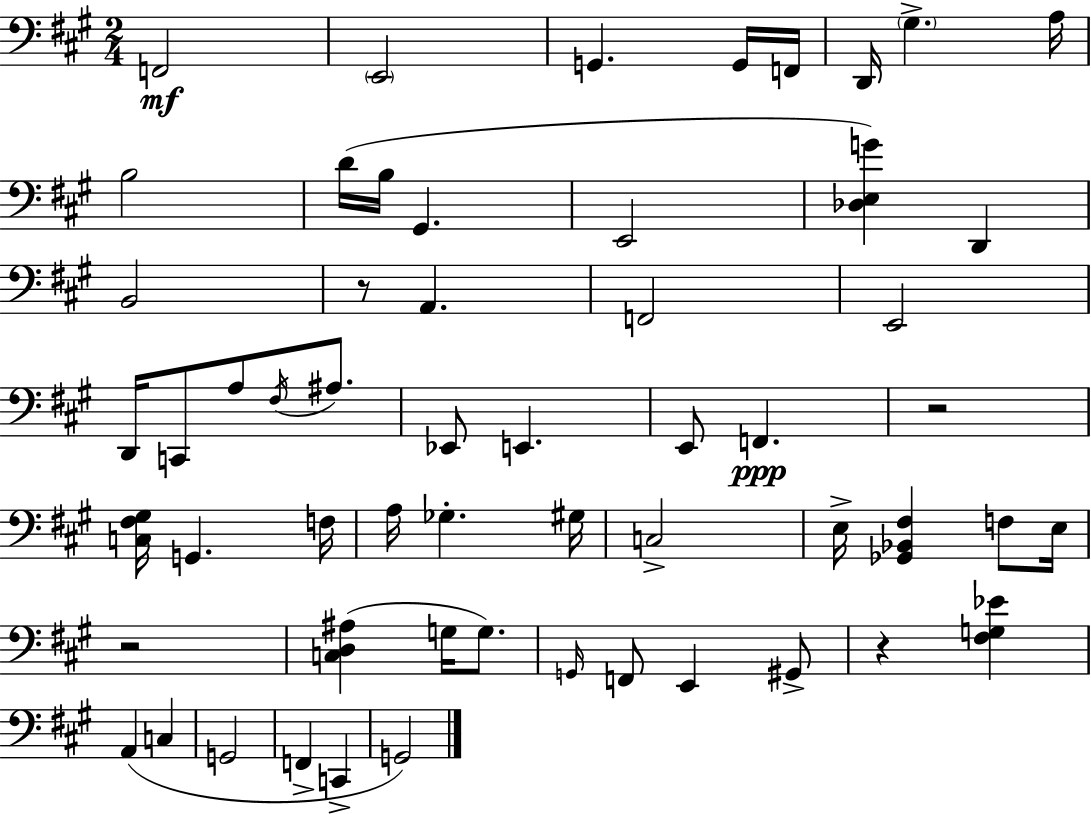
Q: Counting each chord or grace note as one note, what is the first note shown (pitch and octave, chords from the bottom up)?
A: F2